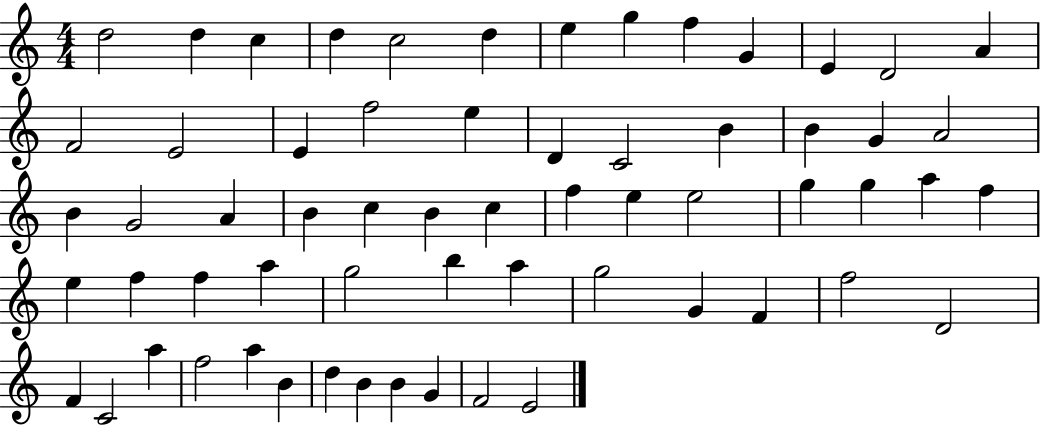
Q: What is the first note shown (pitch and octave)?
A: D5